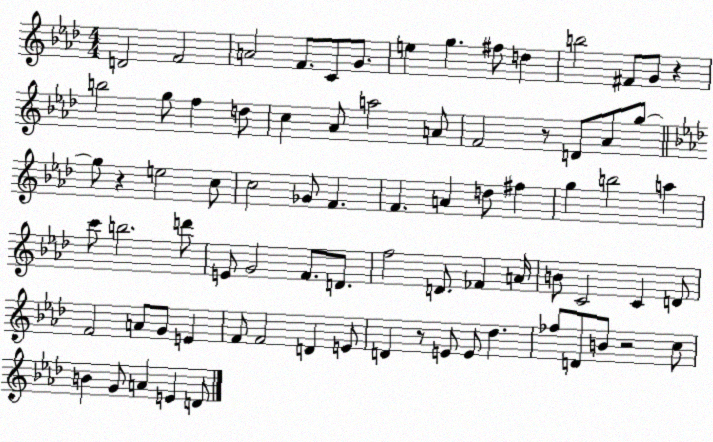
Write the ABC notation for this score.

X:1
T:
M:4/4
L:1/8
K:Ab
=D4 F4 | =A4 F3/2 C G3/2 | =e2 g3 ^f =d2 | =b4 ^F G z2 |
=b4 g f2 =d | c2 A =a4 =A | F4 z =D A g- ||
K:Ab
g z2 =e4 c | c4 _G F3 | F3 =A2 =d ^f2 | g2 =b4 =a2 |
c' =b6 =d' | =E G4 F3/2 =D3/2 | f4 =D3/2 _F2 =A/2 | =B C4 C2 =D |
F4 =A G =E2 | F F4 =D2 =E | =D2 z =E =E _d3 | _f =D =B z4 c |
=B2 G =A2 =E2 =D |]